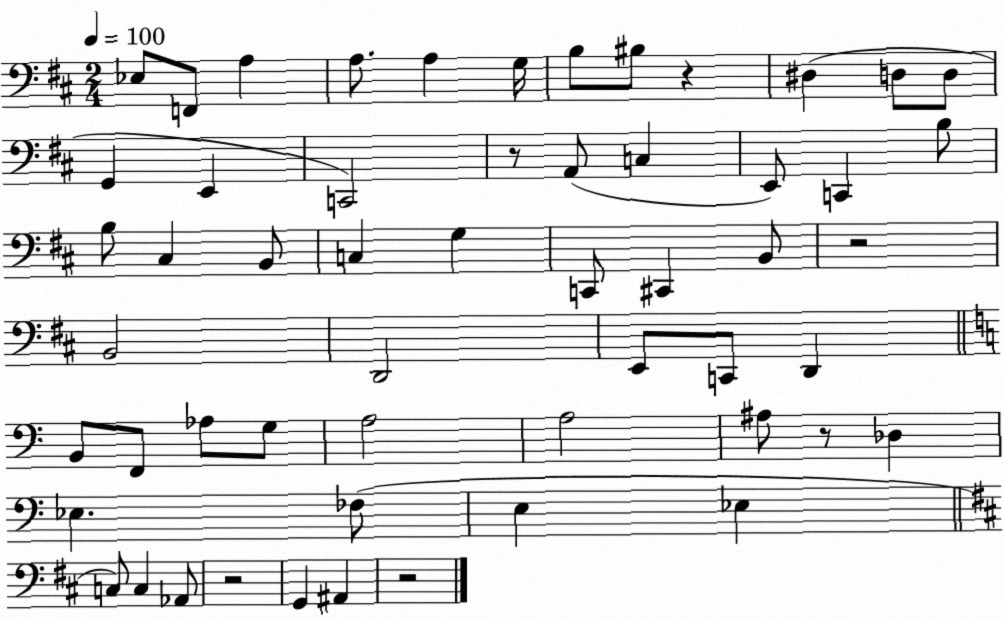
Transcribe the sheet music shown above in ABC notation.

X:1
T:
M:2/4
L:1/8
Q:1/4=100
K:D clef=bass
_E, =F,, A,2 | A,3/2 A,2 G,/2 | B, ^B, z2 | (^D,2 =D, =D, |
G,,2 E,,2 | =C,,4) | z (A,, =C,2 | E,,) =C,,2 B, |
B, C,2 B,, | =C,2 G,2 | =C,, ^C,,2 B,, | z4 |
B,,4 | D,,4 | E,, =C,, D,,2 ||
K:Am clef=bass
B,, F,, _A, G, | A,4 | A,4 | ^A, z _D,2 |
_E,3 (_F, | E,2 _E,2 ||
K:Bm clef=bass
=C,) =C,2 _A,, | z4 | G,,2 ^A,,2 | z4 |]